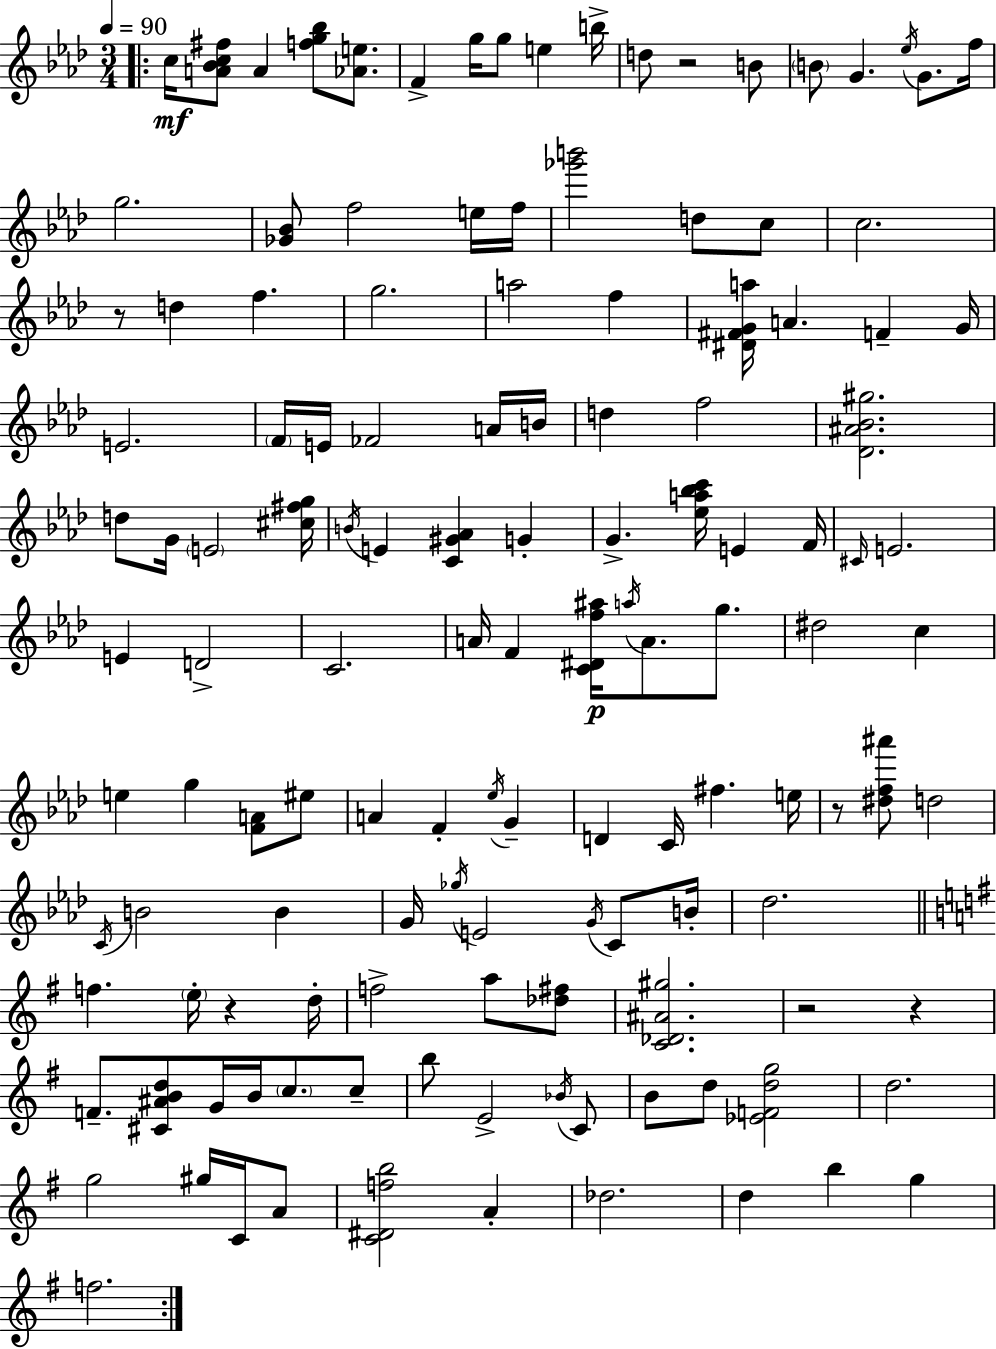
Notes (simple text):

C5/s [A4,Bb4,C5,F#5]/e A4/q [F5,G5,Bb5]/e [Ab4,E5]/e. F4/q G5/s G5/e E5/q B5/s D5/e R/h B4/e B4/e G4/q. {Eb5/s} G4/e. F5/s G5/h. [Gb4,Bb4]/e F5/h E5/s F5/s [Gb6,B6]/h D5/e C5/e C5/h. R/e D5/q F5/q. G5/h. A5/h F5/q [D#4,F#4,G4,A5]/s A4/q. F4/q G4/s E4/h. F4/s E4/s Fb4/h A4/s B4/s D5/q F5/h [Db4,A#4,Bb4,G#5]/h. D5/e G4/s E4/h [C#5,F#5,G5]/s {B4/s} E4/q [C4,G#4,Ab4]/q G4/q G4/q. [Eb5,A5,Bb5,C6]/s E4/q F4/s {C#4/s} E4/h. E4/q D4/h C4/h. A4/s F4/q [C4,D#4,F5,A#5]/s {A5/s} A4/e. G5/e. D#5/h C5/q E5/q G5/q [F4,A4]/e E#5/e A4/q F4/q {Eb5/s} G4/q D4/q C4/s F#5/q. E5/s R/e [D#5,F5,A#6]/e D5/h {C4/s} B4/h B4/q G4/s {Gb5/s} E4/h {G4/s} C4/e B4/s Db5/h. F5/q. E5/s R/q D5/s F5/h A5/e [Db5,F#5]/e [C4,Db4,A#4,G#5]/h. R/h R/q F4/e. [C#4,A#4,B4,D5]/e G4/s B4/s C5/e. C5/e B5/e E4/h {Bb4/s} C4/e B4/e D5/e [Eb4,F4,D5,G5]/h D5/h. G5/h G#5/s C4/s A4/e [C4,D#4,F5,B5]/h A4/q Db5/h. D5/q B5/q G5/q F5/h.